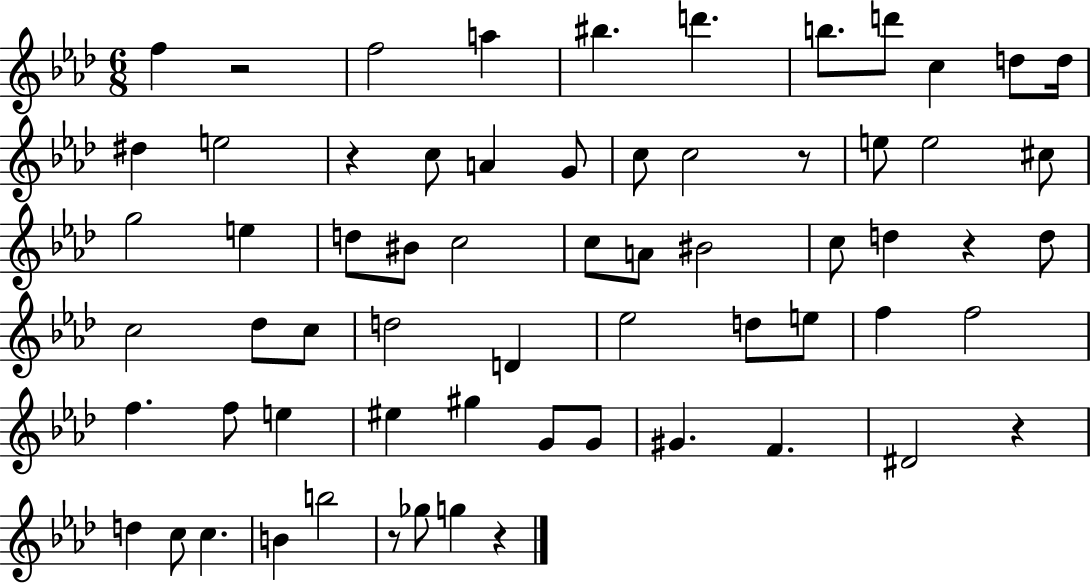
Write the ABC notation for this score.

X:1
T:
M:6/8
L:1/8
K:Ab
f2 z4 | f4 =a2 | ^b3 =d'3 | =b3/2 =d' c2 =d =d/2 |
^d2 =e4 | z2 c =A2 G | c c4 z | =e =e4 ^c |
g4 =e2 | =d ^B c4 | c =A ^B4 | c =d2 z2 =d |
c4 d c | =d4 =D2 | e4 =d =e | f2 f4 |
f3 f =e2 | ^e2 ^g2 =G =G | ^G3 F3 | ^D4 z2 |
=d2 c c3 | =B2 =b4 | z _g =g2 z2 |]